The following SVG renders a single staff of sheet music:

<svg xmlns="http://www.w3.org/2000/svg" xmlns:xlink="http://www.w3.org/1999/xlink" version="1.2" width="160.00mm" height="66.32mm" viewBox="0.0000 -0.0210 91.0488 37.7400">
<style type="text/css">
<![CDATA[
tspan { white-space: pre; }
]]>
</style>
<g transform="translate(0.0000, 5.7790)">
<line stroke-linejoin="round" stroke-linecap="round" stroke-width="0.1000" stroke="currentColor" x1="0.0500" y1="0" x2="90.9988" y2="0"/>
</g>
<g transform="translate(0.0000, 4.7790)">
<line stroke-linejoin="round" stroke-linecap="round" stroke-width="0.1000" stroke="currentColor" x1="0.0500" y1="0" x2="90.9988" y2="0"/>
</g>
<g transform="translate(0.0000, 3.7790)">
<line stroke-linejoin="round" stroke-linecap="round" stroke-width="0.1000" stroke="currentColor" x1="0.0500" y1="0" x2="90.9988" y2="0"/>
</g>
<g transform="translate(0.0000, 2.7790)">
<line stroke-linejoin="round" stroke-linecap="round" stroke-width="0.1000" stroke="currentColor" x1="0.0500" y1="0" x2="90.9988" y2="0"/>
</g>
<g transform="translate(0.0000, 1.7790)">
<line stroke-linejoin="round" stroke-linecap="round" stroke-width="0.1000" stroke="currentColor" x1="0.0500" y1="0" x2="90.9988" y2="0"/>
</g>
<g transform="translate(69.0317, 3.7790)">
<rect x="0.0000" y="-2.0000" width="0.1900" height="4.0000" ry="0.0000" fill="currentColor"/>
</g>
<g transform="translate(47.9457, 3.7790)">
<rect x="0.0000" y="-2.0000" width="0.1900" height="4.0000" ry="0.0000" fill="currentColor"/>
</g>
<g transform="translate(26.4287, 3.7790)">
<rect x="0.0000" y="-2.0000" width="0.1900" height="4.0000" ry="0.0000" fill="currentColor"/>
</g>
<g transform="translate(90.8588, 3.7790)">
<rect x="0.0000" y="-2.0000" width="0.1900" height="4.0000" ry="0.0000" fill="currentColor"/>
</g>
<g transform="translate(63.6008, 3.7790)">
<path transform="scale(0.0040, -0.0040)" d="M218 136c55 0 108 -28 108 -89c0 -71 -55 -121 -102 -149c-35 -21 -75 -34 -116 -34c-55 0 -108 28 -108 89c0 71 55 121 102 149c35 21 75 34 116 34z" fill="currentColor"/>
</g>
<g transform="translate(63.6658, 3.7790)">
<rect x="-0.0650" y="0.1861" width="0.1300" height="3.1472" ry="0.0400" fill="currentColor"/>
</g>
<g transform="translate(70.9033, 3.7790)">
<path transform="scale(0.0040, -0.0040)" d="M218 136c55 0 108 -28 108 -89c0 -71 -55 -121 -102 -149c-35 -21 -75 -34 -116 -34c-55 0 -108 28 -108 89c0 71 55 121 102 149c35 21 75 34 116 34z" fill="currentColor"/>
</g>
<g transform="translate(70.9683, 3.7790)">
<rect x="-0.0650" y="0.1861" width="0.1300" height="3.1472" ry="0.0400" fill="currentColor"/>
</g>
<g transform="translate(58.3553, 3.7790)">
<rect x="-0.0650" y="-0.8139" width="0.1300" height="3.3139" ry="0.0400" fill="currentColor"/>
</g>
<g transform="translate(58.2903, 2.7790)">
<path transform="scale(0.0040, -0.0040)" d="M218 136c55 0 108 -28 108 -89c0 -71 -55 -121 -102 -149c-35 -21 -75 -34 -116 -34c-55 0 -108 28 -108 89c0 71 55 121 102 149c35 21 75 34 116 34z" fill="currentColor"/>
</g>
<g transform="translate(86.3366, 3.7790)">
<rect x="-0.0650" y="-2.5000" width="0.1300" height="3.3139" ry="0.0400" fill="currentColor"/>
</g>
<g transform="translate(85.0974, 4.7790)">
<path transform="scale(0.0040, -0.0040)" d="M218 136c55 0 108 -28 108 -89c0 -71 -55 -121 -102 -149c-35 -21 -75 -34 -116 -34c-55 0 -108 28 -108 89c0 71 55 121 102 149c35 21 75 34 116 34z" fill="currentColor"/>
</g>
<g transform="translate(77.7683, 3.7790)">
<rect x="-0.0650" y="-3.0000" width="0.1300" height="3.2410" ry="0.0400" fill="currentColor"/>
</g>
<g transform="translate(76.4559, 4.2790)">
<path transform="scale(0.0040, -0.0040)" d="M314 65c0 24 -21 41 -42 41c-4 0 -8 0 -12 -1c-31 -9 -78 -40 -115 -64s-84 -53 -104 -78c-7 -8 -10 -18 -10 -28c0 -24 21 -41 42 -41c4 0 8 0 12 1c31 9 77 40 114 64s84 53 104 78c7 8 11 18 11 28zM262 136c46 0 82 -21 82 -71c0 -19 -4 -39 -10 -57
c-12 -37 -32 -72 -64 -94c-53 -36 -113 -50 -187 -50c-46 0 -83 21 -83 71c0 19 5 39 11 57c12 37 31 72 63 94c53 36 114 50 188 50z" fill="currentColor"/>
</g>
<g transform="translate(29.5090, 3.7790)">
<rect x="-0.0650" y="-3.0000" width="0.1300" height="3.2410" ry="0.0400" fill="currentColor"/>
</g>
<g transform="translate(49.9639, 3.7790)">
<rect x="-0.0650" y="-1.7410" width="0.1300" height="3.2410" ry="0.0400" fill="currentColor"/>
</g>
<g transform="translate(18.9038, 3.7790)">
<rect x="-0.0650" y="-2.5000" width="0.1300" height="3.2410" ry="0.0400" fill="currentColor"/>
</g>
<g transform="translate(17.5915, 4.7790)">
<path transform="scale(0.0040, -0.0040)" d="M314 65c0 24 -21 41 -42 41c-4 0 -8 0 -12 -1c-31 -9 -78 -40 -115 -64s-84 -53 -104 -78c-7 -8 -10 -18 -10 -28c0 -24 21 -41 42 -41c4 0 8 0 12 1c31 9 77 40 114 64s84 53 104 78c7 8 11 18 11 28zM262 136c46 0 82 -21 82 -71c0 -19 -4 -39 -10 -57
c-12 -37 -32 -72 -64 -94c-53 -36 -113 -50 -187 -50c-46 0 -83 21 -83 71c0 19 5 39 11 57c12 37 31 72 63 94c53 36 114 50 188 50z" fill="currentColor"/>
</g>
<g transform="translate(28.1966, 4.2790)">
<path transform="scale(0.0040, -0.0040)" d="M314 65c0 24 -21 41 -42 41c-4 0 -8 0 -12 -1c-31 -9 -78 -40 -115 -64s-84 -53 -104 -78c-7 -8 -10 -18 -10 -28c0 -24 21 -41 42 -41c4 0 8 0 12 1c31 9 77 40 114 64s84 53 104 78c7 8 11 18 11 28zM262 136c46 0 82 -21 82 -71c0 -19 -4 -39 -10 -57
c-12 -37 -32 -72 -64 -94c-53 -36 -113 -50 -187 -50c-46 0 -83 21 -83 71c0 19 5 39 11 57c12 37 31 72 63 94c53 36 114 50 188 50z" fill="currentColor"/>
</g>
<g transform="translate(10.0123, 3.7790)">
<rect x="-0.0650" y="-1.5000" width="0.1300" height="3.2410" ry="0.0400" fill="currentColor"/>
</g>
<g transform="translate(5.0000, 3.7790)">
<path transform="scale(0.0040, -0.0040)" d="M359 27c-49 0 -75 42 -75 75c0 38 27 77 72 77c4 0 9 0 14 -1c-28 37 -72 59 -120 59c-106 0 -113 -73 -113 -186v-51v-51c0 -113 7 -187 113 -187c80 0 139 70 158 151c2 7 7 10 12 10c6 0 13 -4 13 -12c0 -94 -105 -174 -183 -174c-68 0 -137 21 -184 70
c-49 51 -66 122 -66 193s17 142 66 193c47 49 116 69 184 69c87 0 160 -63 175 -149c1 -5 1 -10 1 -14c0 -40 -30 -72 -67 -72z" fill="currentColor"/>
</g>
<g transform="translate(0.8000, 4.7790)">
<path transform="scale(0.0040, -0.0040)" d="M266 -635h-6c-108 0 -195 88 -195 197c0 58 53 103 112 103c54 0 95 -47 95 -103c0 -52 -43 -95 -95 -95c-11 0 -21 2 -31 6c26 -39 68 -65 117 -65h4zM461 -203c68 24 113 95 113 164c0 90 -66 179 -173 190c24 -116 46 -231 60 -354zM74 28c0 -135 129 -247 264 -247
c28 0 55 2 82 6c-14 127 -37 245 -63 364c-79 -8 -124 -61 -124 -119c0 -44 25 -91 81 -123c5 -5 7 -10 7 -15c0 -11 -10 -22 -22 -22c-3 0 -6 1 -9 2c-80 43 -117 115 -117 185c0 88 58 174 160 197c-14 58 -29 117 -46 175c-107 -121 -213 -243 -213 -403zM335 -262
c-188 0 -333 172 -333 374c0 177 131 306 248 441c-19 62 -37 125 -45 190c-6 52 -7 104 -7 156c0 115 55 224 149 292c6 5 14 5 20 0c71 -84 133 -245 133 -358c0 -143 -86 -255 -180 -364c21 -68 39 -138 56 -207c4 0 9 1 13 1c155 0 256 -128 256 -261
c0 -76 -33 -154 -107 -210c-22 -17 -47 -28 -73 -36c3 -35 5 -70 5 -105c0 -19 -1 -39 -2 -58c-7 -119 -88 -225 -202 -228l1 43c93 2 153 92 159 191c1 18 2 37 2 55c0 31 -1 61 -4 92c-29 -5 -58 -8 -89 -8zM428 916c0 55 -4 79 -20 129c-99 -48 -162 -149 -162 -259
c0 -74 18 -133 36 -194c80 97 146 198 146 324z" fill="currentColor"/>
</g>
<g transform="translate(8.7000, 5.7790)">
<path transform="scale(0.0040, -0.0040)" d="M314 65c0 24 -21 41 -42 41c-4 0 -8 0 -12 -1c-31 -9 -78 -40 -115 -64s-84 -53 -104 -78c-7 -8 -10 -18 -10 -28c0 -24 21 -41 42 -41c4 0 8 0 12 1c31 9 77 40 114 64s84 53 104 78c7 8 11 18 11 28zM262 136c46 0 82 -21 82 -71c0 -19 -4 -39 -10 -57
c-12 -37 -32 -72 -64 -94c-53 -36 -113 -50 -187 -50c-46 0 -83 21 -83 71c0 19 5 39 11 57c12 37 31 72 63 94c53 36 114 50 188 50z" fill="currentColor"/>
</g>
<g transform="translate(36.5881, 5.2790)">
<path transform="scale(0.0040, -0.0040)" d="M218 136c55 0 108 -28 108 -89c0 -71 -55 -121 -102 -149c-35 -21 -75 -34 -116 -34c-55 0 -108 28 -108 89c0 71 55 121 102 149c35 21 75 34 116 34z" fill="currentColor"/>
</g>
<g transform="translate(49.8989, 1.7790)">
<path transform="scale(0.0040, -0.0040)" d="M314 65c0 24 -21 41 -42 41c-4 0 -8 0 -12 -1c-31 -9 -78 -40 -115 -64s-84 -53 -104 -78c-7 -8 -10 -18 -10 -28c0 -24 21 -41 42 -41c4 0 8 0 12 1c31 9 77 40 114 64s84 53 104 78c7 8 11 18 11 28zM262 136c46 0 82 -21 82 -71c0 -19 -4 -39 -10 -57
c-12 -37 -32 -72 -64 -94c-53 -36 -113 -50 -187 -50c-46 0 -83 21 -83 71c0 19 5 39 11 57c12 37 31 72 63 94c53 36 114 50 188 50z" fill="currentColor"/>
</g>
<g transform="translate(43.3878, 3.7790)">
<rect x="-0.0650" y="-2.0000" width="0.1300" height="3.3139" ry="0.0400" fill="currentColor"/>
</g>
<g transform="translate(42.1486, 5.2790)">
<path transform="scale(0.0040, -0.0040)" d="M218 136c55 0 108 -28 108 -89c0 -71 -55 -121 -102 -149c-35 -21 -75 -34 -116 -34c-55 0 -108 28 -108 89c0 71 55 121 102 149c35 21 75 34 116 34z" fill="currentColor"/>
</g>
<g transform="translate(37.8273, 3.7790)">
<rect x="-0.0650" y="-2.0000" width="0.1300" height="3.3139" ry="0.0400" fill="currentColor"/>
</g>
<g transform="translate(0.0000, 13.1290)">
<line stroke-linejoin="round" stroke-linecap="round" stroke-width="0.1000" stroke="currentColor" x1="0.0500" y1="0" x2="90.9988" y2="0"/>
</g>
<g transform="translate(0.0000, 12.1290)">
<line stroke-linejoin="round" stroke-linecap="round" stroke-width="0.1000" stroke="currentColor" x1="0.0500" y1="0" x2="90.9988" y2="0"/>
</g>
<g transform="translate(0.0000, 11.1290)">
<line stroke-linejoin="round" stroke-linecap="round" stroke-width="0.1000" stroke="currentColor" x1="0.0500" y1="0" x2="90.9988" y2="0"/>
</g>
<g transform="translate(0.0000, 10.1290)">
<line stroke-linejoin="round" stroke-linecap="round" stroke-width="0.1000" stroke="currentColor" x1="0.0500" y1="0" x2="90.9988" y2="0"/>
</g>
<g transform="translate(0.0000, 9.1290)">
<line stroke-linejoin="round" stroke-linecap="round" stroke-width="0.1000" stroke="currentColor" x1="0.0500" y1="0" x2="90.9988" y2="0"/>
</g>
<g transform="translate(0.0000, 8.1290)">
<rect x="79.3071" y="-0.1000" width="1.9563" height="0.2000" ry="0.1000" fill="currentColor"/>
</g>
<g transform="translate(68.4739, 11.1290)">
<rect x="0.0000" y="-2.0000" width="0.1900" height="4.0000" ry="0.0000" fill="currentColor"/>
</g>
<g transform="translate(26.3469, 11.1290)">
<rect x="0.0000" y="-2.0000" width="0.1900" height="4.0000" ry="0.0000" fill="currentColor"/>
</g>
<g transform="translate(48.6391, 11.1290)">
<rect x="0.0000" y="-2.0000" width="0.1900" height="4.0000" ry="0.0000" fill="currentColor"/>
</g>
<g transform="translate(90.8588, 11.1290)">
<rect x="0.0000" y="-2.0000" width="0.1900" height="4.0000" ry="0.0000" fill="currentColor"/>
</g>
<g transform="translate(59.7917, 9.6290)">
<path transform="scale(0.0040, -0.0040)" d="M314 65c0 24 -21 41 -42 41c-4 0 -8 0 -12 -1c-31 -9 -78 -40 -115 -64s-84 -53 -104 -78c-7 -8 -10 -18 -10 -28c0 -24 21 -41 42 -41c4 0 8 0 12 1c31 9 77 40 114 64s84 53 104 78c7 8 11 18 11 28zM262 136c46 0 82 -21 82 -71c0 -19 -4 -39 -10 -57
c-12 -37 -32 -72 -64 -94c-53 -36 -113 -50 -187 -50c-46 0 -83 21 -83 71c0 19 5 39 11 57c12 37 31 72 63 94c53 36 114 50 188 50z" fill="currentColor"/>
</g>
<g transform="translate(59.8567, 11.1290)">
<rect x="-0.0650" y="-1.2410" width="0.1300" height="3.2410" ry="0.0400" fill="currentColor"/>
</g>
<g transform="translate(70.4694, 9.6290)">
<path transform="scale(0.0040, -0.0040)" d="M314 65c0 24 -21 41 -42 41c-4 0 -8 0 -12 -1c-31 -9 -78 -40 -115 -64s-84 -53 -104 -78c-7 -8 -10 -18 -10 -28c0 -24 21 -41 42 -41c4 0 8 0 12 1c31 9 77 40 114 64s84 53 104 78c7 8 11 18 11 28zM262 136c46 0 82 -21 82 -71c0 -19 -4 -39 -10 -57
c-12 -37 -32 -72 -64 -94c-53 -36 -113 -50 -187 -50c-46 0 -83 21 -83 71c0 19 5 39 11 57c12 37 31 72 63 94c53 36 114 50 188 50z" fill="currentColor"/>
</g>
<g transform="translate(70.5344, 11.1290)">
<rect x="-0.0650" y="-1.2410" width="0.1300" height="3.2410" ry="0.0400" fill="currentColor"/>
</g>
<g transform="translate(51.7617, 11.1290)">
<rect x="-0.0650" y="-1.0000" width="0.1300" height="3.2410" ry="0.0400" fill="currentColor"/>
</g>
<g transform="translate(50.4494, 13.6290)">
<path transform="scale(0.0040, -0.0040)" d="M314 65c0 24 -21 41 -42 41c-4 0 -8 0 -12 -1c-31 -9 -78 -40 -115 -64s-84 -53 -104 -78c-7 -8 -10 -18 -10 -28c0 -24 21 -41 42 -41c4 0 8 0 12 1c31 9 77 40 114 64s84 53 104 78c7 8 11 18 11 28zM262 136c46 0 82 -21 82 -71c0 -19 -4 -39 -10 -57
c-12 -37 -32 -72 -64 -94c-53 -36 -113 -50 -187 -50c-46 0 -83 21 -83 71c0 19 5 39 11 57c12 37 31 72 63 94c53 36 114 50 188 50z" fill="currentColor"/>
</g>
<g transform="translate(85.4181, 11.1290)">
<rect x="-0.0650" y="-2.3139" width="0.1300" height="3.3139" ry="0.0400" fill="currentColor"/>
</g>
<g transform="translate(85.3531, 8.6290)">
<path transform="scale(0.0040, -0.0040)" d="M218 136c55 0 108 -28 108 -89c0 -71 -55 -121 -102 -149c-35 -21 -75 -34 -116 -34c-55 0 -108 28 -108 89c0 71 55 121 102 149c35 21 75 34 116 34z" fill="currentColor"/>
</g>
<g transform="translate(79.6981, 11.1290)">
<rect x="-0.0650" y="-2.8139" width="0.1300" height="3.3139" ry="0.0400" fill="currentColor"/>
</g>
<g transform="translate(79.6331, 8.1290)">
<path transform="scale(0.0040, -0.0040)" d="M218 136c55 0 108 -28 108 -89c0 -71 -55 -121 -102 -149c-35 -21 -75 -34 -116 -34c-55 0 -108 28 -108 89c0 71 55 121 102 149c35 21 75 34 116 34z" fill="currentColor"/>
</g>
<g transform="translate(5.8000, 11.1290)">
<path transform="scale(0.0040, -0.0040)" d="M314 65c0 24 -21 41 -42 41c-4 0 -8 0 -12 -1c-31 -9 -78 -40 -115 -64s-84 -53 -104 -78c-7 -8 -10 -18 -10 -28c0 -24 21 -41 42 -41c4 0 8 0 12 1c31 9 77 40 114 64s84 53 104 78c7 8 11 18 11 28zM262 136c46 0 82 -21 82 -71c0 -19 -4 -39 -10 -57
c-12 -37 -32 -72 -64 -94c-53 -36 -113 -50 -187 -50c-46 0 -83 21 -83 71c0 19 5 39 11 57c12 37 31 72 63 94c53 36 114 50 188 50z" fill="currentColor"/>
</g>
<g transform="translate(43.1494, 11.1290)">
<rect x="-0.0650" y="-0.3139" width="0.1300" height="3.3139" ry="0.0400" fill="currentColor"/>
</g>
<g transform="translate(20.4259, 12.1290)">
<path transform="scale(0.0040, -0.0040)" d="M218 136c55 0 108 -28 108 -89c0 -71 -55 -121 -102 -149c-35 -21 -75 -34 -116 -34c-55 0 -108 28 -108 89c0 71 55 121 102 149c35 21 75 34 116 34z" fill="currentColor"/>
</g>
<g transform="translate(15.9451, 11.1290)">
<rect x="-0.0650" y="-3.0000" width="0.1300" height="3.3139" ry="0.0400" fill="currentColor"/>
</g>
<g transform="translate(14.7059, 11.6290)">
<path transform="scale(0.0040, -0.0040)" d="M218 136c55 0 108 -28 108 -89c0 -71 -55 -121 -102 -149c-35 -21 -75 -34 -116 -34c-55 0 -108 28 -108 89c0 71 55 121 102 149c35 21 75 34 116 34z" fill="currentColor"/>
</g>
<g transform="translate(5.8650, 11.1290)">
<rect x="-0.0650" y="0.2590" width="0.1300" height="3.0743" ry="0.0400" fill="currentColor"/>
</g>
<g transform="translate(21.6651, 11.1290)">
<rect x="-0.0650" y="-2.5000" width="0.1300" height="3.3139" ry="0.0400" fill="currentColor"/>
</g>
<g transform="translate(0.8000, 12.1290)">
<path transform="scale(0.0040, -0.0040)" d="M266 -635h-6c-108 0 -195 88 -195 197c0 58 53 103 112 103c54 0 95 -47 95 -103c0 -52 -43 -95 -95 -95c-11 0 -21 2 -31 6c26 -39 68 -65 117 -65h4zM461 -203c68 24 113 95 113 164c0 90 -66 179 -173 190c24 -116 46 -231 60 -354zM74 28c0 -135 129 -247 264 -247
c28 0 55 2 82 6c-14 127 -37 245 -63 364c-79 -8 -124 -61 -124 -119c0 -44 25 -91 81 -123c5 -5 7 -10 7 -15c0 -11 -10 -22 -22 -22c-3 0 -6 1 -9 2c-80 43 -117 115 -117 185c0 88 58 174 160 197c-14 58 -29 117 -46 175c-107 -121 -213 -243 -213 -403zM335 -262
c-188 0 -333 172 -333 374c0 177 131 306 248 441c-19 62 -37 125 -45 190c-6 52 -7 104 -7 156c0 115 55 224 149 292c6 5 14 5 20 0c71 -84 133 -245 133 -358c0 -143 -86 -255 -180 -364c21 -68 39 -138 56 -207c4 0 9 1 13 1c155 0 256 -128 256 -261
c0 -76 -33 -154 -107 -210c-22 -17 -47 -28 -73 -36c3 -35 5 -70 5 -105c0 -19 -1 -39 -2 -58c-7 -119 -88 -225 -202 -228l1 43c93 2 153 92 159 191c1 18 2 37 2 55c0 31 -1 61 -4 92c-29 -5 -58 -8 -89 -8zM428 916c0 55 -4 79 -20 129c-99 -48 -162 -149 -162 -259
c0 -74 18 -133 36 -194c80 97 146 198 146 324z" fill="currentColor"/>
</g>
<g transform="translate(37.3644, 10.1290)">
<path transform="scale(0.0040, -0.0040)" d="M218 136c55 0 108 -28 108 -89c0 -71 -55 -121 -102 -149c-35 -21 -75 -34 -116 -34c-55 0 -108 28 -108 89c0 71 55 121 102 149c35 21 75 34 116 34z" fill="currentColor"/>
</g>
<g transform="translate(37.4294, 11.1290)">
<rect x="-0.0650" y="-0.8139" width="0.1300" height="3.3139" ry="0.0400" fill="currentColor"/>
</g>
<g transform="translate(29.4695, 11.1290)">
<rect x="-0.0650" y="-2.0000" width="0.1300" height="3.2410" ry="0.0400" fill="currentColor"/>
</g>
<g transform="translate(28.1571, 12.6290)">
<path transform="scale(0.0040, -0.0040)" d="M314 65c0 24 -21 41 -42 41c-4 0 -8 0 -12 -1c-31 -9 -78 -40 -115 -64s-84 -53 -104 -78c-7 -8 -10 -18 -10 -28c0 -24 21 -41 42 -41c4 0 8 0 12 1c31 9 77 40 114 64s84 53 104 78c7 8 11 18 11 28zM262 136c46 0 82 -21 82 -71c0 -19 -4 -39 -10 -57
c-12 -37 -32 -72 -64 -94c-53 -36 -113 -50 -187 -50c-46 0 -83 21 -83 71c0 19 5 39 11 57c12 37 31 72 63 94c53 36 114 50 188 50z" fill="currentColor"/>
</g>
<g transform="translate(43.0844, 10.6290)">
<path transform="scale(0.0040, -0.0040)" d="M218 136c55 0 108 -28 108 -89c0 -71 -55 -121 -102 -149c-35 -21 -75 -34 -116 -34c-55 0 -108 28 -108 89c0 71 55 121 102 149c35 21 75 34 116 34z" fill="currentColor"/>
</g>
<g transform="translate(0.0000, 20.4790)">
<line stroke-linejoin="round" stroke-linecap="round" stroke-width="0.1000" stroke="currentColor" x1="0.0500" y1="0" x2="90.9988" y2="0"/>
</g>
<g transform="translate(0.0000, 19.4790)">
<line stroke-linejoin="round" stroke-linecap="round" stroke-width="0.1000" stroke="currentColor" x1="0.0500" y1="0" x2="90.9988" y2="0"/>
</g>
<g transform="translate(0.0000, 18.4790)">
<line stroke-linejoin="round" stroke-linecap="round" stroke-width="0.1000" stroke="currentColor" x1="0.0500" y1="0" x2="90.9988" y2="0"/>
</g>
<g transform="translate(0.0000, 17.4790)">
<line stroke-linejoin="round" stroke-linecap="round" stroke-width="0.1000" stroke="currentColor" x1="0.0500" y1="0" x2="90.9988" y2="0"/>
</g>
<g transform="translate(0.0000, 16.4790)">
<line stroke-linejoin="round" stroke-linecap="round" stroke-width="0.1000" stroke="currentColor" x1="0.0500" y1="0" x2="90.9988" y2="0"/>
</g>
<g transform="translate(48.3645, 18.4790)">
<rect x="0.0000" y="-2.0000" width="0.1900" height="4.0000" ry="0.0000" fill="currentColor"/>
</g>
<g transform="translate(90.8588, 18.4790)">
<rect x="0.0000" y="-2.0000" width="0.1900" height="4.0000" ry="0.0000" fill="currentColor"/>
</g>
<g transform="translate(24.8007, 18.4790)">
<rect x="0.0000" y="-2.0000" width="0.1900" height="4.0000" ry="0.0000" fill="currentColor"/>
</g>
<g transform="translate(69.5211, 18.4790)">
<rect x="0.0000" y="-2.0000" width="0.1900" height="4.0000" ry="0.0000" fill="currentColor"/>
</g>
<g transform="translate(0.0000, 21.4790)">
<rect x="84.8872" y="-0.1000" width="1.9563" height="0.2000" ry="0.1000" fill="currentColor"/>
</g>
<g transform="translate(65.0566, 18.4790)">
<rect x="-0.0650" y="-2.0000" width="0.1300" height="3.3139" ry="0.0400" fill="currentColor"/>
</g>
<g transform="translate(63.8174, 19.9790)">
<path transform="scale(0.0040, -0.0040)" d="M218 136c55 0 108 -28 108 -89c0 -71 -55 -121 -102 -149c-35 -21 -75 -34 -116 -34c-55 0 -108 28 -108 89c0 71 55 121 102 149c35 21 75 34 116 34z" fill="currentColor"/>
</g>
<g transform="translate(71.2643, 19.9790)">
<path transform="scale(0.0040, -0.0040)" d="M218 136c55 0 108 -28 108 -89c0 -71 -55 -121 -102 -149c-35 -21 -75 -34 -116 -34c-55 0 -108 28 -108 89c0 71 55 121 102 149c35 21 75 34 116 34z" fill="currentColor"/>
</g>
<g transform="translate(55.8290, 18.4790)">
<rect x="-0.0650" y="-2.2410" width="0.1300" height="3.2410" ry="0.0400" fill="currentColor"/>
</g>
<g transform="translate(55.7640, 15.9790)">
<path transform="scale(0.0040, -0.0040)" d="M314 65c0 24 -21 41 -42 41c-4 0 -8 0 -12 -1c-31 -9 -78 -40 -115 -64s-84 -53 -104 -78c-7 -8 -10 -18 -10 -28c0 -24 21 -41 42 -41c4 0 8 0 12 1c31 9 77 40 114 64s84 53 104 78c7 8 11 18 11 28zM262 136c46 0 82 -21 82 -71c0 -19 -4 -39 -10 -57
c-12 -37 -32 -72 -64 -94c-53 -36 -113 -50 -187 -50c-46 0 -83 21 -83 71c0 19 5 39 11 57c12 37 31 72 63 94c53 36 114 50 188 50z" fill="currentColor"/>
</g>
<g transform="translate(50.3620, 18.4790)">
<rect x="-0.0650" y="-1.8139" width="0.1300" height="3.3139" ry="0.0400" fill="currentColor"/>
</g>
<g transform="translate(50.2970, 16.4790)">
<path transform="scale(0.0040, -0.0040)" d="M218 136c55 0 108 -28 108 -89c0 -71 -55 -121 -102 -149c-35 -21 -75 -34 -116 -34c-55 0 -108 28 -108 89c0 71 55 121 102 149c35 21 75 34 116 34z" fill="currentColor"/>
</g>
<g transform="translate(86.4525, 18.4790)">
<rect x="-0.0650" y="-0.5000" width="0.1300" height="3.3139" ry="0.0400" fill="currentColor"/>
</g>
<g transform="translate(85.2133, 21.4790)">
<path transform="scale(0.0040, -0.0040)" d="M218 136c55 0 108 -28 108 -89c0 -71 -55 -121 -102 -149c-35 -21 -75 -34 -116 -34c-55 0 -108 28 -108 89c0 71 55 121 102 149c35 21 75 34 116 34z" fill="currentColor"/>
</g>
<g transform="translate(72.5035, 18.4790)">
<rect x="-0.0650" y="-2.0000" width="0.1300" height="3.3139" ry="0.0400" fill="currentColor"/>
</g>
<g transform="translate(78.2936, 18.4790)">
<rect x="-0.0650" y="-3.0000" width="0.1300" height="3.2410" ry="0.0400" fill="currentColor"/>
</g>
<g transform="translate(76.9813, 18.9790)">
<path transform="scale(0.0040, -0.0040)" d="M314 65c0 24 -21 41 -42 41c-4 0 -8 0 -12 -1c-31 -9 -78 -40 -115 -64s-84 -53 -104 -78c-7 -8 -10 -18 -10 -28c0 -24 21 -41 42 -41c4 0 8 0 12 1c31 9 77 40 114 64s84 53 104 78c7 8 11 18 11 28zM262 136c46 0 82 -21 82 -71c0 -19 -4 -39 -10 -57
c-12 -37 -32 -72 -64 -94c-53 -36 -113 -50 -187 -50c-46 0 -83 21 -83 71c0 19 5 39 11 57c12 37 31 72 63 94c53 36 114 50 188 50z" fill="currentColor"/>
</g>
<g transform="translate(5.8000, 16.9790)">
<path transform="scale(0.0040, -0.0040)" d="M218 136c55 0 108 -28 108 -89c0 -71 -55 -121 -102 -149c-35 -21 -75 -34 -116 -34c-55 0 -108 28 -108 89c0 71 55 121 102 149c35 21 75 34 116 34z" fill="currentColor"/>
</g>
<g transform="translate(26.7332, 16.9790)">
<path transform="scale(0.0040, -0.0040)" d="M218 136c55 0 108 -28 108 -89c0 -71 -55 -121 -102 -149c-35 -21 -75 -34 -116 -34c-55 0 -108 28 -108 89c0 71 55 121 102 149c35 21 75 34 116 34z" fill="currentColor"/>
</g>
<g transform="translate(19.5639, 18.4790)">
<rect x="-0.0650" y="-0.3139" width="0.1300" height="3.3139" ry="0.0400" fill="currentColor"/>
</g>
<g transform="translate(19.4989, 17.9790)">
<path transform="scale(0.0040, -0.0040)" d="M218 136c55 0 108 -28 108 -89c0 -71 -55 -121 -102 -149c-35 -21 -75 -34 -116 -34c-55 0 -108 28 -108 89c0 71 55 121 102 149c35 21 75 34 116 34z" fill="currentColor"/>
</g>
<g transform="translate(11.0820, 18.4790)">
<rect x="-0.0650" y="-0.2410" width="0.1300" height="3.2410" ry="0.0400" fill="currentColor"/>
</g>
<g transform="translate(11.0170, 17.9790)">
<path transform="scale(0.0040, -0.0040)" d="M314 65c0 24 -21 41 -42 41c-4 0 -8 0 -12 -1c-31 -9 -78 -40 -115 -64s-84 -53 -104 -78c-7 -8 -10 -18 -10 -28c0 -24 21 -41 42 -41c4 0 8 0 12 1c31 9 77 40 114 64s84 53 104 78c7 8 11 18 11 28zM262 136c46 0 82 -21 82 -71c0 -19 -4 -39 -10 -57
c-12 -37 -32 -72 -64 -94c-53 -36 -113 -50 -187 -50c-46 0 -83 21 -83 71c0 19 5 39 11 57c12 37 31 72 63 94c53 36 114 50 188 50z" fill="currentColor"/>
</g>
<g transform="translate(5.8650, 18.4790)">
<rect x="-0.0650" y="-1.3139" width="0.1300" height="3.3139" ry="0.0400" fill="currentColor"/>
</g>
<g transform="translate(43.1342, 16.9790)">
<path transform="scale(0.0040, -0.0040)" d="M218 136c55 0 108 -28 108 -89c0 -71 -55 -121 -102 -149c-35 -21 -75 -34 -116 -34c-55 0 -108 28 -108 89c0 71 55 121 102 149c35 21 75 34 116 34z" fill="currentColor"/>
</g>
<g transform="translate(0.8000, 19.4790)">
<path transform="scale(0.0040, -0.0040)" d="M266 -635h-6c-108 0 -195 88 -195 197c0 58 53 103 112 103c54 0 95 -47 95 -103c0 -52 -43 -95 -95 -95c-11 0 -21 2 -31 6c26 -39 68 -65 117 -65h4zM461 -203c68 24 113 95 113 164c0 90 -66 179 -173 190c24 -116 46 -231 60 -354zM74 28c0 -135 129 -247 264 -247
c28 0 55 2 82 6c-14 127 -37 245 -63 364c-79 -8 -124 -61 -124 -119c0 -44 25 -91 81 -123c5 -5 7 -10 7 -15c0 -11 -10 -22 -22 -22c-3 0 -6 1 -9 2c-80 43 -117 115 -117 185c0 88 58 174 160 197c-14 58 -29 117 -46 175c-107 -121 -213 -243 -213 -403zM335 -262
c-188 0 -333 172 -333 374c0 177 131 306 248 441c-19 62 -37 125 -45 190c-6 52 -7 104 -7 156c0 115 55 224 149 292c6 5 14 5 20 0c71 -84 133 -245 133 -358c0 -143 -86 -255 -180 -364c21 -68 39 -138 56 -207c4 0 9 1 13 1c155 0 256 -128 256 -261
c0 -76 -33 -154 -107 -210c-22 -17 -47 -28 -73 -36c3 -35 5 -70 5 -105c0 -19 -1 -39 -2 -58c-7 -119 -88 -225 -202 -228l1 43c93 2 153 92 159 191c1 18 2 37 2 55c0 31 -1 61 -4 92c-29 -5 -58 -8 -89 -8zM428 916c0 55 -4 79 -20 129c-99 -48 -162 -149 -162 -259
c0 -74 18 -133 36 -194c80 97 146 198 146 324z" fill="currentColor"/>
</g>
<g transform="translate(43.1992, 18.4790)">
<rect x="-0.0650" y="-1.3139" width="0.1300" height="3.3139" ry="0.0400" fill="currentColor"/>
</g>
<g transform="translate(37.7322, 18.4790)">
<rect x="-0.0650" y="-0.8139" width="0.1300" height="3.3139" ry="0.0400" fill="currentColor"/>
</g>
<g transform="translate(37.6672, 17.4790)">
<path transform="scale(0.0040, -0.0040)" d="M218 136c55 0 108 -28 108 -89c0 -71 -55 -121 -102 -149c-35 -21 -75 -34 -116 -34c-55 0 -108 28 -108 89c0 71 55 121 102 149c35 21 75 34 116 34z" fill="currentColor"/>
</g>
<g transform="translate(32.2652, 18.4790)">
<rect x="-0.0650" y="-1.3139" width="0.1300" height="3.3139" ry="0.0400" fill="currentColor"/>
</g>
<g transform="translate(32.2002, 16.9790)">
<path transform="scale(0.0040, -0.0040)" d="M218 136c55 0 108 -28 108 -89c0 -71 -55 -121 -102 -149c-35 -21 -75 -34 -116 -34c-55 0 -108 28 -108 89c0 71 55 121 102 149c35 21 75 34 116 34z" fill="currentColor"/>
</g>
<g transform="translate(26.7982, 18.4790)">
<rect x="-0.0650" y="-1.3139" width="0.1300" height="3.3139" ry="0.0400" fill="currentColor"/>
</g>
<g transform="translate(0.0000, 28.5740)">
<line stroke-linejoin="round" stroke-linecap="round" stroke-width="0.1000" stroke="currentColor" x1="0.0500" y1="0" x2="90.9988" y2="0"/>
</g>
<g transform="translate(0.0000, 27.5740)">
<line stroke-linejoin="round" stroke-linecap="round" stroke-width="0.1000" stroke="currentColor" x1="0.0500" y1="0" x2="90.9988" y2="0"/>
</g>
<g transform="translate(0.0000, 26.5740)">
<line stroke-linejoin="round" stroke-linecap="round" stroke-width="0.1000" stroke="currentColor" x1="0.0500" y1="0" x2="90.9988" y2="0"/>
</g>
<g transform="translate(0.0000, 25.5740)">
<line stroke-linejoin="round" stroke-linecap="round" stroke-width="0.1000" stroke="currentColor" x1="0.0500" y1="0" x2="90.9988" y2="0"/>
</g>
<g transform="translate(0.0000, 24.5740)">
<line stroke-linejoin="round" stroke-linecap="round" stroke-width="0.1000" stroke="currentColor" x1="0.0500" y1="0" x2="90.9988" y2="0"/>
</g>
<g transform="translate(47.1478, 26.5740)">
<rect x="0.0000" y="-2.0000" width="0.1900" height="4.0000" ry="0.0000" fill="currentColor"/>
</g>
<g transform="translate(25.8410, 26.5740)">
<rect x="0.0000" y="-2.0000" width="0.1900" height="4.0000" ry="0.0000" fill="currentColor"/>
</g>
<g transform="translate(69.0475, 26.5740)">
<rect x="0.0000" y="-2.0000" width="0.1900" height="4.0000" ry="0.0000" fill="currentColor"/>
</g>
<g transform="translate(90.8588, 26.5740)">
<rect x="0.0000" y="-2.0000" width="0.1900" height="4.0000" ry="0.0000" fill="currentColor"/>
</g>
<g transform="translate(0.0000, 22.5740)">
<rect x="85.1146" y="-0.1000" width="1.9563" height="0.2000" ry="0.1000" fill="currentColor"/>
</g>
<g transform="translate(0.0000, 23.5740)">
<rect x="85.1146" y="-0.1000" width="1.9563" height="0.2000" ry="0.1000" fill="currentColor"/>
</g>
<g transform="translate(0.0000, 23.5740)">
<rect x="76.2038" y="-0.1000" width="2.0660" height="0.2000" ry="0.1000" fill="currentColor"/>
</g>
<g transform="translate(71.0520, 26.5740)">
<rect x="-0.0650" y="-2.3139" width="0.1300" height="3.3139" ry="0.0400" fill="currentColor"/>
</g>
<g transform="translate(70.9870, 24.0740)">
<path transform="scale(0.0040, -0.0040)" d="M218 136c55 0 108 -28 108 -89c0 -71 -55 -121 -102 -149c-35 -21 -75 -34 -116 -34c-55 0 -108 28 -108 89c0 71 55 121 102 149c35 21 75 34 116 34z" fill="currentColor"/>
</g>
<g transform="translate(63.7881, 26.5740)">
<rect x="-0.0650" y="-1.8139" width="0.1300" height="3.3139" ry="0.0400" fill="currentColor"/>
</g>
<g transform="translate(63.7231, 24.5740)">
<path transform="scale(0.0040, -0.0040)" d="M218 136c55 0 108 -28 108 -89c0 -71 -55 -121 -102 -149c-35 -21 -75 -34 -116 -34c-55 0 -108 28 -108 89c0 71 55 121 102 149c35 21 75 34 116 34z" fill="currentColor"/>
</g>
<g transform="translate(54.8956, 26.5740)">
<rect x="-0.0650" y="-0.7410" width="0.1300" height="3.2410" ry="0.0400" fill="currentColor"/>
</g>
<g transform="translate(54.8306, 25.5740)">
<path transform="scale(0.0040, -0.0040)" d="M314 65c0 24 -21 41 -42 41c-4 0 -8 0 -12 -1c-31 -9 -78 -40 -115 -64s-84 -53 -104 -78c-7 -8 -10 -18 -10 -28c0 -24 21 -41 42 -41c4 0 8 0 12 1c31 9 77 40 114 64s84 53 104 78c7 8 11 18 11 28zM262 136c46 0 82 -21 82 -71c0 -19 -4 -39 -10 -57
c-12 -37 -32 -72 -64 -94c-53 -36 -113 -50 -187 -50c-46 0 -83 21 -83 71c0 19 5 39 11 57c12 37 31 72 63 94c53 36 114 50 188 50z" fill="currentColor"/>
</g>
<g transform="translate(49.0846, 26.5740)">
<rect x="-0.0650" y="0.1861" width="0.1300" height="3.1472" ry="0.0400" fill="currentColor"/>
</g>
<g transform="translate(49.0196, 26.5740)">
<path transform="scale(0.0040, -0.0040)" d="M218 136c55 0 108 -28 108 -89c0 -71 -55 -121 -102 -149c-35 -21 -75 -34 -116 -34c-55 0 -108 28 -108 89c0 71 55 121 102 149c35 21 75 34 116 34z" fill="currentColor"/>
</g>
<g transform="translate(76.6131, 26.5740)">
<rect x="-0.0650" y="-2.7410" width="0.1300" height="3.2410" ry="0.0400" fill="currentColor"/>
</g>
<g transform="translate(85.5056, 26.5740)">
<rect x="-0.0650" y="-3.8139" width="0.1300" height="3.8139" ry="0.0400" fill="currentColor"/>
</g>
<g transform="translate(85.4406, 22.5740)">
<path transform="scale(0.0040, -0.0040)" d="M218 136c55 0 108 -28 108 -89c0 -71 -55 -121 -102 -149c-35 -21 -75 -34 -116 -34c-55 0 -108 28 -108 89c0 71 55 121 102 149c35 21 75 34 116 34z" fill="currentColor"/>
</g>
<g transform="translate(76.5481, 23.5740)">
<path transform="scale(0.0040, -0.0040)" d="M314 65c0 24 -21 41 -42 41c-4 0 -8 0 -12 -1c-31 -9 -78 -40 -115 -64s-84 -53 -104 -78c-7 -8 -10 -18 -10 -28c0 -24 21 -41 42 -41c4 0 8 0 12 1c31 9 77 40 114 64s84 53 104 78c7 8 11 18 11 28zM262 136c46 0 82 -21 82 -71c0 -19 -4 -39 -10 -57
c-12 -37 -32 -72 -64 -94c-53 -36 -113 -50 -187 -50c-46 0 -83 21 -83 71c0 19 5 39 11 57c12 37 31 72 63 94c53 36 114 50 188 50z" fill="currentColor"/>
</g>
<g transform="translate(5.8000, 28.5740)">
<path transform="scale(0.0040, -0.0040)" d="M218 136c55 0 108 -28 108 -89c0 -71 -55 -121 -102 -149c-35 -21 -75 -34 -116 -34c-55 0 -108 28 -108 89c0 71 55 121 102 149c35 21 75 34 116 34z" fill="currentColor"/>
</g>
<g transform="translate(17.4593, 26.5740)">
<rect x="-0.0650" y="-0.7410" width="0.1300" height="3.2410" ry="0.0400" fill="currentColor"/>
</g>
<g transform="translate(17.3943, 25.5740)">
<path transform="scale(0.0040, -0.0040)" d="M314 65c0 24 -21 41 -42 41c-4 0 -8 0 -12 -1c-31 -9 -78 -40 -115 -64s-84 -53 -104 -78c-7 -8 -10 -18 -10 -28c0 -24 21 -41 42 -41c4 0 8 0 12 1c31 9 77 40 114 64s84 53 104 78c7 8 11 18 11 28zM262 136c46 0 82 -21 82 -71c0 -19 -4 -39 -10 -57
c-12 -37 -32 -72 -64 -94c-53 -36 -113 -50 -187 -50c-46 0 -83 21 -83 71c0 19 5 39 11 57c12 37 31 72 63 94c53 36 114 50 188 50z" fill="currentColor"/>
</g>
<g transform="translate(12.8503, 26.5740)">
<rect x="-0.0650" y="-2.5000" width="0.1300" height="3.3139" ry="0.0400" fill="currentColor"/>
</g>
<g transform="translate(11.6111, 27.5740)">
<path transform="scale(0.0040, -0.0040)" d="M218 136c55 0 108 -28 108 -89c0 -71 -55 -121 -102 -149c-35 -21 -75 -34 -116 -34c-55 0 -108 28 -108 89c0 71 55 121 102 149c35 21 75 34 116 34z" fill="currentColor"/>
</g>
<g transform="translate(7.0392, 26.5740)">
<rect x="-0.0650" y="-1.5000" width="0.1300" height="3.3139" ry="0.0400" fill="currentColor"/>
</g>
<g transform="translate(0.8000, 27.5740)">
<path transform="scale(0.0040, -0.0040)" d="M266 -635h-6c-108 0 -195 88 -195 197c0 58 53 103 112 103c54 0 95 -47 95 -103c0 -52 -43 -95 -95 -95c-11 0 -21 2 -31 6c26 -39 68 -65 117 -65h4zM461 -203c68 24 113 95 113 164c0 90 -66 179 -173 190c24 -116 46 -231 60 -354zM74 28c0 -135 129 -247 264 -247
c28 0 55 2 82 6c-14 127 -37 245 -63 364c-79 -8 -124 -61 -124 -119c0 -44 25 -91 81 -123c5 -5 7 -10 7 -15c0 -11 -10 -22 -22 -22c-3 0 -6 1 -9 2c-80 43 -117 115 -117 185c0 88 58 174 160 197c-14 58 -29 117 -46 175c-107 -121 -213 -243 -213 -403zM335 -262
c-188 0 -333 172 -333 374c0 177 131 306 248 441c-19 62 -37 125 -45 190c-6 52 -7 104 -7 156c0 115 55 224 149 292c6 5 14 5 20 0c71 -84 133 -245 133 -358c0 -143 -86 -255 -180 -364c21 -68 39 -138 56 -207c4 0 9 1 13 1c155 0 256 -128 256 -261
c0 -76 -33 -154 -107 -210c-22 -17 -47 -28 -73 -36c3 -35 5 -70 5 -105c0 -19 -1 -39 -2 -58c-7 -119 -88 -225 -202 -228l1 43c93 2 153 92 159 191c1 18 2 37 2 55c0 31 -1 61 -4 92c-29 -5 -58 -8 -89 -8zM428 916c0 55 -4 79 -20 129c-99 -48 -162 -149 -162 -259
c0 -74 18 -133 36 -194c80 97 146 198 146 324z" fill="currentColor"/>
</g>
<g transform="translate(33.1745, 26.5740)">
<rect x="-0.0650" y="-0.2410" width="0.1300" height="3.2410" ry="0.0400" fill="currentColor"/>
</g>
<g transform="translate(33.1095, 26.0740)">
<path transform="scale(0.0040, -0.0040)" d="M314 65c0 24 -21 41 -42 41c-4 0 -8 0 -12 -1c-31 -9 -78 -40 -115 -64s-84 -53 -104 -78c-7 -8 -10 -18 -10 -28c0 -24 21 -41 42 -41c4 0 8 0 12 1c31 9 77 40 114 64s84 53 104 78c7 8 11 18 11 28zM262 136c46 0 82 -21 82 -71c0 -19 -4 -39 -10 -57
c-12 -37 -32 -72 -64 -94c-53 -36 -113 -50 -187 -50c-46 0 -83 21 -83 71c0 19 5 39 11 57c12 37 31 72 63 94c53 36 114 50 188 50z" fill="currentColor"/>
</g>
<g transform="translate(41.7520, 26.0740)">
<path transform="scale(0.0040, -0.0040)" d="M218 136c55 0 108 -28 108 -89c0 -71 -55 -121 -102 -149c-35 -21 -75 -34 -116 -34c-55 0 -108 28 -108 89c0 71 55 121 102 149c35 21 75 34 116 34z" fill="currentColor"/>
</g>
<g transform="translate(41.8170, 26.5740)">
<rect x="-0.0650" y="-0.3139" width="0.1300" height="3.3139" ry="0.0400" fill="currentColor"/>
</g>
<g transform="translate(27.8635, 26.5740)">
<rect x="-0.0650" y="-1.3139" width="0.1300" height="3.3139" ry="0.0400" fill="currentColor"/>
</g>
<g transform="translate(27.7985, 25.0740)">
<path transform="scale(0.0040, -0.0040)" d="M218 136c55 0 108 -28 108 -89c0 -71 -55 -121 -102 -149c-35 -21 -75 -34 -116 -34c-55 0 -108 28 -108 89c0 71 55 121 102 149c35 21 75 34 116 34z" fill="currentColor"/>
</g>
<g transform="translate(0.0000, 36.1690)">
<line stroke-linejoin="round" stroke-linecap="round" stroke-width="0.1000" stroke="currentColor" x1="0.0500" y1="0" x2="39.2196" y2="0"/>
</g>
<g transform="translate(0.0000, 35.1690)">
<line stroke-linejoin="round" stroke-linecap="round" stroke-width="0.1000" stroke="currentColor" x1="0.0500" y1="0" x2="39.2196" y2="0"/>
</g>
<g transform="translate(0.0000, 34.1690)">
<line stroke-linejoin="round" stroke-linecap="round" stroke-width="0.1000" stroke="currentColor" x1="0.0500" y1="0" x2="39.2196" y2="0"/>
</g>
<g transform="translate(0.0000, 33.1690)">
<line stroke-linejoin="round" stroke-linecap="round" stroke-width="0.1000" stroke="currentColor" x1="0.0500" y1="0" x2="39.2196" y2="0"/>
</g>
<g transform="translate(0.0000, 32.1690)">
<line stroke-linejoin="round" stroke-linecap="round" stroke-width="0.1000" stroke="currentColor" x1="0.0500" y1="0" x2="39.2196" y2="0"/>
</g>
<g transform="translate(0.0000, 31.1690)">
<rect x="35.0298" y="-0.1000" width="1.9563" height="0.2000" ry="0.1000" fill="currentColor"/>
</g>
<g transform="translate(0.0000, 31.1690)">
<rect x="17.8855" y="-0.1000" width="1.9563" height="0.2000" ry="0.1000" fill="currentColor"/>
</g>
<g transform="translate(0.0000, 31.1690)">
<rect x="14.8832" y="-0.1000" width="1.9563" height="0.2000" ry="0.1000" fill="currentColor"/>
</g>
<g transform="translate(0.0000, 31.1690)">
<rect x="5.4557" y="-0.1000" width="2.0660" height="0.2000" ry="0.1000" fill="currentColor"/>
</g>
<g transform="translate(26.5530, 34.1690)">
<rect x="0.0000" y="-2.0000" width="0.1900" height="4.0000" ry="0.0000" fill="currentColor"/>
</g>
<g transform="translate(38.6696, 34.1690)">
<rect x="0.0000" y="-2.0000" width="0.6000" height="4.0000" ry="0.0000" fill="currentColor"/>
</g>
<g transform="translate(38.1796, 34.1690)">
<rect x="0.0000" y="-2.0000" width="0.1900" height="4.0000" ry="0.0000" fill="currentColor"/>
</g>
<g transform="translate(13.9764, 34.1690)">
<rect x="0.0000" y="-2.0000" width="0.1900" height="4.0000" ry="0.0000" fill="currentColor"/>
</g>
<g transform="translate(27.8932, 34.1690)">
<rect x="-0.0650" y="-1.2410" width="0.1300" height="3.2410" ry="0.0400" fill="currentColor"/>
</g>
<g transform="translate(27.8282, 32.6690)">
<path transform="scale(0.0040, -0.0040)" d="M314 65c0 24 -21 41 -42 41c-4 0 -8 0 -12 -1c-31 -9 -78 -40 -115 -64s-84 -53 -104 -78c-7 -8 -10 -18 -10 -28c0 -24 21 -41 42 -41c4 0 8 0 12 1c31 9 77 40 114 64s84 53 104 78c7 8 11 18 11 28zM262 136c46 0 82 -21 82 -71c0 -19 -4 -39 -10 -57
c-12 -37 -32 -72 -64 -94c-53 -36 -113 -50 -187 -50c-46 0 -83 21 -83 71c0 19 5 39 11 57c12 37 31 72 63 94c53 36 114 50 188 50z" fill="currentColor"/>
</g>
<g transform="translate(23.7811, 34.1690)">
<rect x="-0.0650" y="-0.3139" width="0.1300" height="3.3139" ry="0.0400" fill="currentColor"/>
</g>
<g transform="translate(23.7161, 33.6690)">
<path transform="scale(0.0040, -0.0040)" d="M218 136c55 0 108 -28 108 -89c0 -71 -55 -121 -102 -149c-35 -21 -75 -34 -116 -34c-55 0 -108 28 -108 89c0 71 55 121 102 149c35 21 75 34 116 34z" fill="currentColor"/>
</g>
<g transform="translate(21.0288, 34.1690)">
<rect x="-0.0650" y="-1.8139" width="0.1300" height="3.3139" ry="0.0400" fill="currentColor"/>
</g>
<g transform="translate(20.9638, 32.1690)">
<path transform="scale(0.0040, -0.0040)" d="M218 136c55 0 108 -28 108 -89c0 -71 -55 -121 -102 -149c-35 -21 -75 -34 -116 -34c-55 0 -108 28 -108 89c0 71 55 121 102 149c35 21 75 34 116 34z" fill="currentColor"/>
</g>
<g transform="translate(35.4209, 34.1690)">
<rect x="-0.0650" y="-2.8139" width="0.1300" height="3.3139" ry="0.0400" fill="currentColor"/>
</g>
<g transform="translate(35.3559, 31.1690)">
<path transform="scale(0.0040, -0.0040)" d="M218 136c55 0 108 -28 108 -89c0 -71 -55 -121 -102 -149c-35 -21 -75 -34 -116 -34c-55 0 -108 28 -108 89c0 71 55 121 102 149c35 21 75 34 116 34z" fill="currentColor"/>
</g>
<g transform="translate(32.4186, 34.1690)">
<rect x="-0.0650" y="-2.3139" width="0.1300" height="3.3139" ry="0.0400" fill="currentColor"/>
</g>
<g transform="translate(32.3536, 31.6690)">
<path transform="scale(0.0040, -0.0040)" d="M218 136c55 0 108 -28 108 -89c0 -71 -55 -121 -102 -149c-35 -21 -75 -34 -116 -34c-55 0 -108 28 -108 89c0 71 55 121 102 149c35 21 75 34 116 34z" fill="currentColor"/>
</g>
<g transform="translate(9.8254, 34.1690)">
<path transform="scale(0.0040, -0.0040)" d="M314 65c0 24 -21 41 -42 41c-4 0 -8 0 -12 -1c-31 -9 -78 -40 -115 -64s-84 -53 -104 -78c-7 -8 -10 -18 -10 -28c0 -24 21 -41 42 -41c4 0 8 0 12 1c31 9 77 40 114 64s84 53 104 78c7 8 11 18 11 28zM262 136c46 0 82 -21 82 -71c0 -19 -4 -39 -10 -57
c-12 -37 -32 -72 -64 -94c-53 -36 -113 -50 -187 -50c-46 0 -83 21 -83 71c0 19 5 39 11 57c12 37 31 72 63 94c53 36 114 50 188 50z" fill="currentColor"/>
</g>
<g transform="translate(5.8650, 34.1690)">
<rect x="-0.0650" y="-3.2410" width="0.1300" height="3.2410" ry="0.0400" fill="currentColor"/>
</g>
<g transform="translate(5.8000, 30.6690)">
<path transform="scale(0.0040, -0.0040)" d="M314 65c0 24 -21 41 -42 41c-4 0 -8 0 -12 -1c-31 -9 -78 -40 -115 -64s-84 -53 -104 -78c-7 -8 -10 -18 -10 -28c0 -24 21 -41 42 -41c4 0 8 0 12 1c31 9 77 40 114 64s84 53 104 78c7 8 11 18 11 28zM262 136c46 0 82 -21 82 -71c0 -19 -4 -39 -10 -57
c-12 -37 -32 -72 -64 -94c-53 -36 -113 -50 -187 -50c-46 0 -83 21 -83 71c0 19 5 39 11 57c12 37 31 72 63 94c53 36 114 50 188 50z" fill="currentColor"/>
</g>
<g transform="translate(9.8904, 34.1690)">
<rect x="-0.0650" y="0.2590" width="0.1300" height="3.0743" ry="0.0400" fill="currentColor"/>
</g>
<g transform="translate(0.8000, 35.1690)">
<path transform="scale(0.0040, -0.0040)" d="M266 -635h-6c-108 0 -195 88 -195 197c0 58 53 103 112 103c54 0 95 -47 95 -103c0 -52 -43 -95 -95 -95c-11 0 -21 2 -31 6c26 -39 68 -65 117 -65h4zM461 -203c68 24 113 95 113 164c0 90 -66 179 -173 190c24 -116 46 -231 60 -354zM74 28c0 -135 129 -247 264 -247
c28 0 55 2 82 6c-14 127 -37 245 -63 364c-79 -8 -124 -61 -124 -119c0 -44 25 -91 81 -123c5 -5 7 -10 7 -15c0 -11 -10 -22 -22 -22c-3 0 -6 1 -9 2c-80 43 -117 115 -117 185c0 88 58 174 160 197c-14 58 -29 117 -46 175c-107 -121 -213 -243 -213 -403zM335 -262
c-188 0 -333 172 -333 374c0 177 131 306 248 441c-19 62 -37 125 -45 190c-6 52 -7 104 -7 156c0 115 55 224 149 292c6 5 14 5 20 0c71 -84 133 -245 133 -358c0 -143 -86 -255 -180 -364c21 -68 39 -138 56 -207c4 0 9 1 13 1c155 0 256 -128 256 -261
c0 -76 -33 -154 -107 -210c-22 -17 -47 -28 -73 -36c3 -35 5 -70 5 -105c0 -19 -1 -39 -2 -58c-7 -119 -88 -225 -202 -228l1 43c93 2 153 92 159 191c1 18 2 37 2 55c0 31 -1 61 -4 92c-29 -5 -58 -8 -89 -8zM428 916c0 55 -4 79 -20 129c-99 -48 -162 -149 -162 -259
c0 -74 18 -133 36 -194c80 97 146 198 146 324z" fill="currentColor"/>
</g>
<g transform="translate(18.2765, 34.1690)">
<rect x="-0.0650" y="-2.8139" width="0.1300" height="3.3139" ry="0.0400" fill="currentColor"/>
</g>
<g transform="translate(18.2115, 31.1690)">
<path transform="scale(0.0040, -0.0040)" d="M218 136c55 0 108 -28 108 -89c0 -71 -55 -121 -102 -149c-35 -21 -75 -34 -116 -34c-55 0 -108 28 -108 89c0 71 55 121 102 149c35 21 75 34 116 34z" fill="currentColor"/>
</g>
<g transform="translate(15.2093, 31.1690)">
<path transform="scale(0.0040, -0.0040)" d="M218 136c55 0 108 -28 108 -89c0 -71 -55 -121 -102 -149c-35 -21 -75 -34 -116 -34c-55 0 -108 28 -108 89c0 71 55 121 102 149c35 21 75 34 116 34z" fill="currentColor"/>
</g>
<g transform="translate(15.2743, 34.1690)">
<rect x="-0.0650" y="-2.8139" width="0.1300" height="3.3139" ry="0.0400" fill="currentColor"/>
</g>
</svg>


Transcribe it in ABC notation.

X:1
T:
M:C
L:1/8
K:C
E4 G4 | A4 F2 F2 | f4 d2 B2 | B2 A4 G2 |
B4 A2 G2 | F4 d2 c2 | D4 e4 | e4 a2 g2 |
e2 c4 c2 | e2 e2 d2 e2 | f2 g4 F2 | F2 A4 C2 |
E2 G2 d4 | e2 c4 c2 | B2 d4 f2 | g2 a4 c'2 |
b4 B4 | a2 a2 f2 c2 | e4 g2 a2 |]